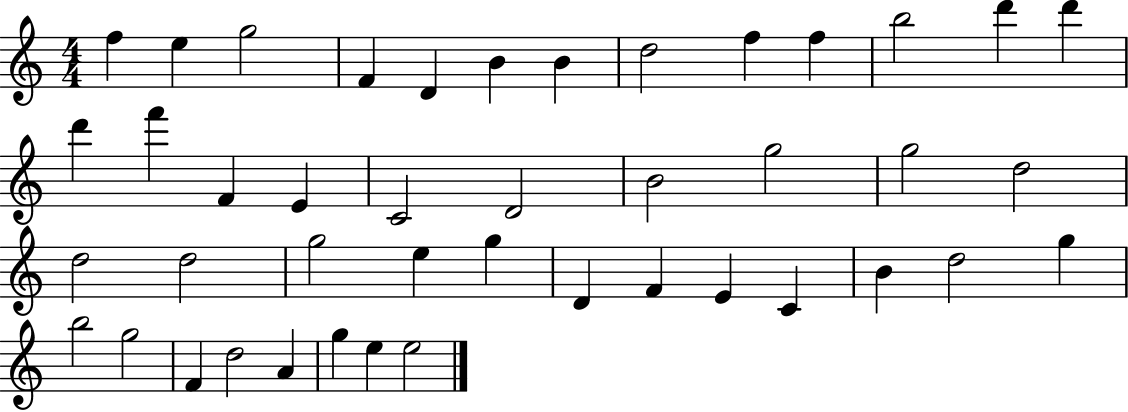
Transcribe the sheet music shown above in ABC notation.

X:1
T:
M:4/4
L:1/8
K:C
f2 e2 g4 | F2 D2 B2 B2 | d4 f2 f2 | b4 d'2 d'2 |
d'2 f'2 F2 E2 | C4 D4 | B4 g4 | g4 d4 |
d4 d4 | g4 e2 g2 | D2 F2 E2 C2 | B2 d4 g2 |
b4 g4 | F2 d4 A2 | g2 e2 e4 |]